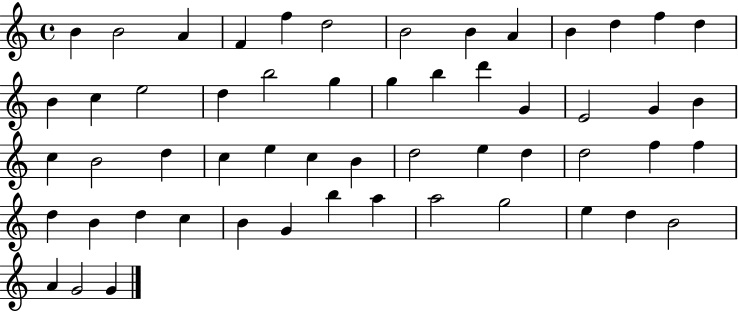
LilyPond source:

{
  \clef treble
  \time 4/4
  \defaultTimeSignature
  \key c \major
  b'4 b'2 a'4 | f'4 f''4 d''2 | b'2 b'4 a'4 | b'4 d''4 f''4 d''4 | \break b'4 c''4 e''2 | d''4 b''2 g''4 | g''4 b''4 d'''4 g'4 | e'2 g'4 b'4 | \break c''4 b'2 d''4 | c''4 e''4 c''4 b'4 | d''2 e''4 d''4 | d''2 f''4 f''4 | \break d''4 b'4 d''4 c''4 | b'4 g'4 b''4 a''4 | a''2 g''2 | e''4 d''4 b'2 | \break a'4 g'2 g'4 | \bar "|."
}